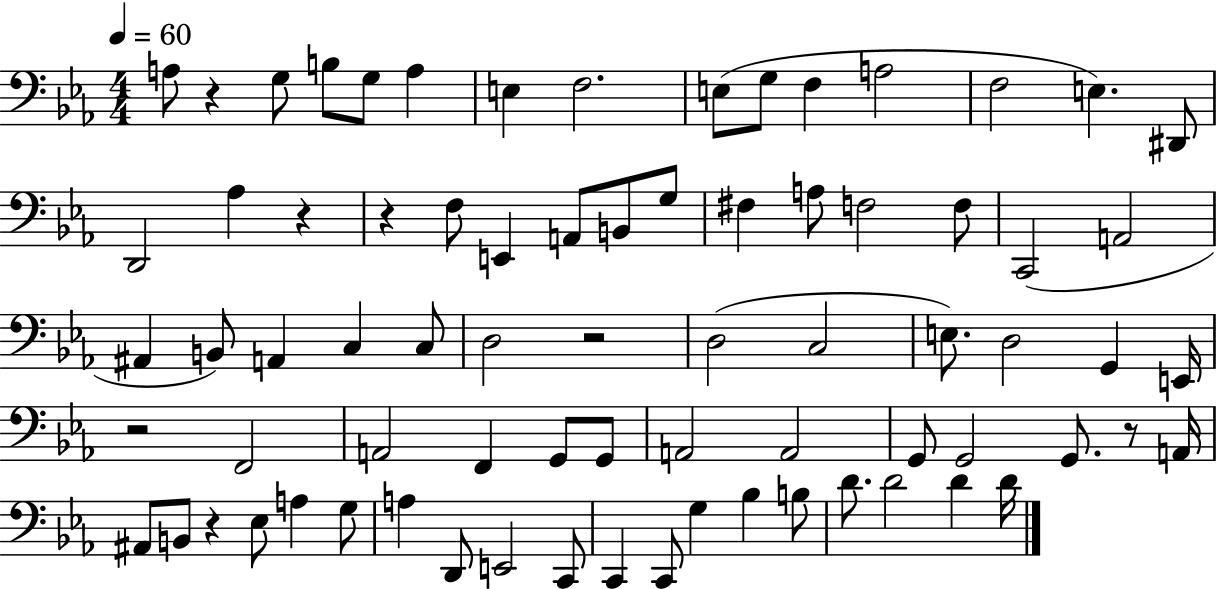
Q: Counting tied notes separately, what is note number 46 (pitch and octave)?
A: A2